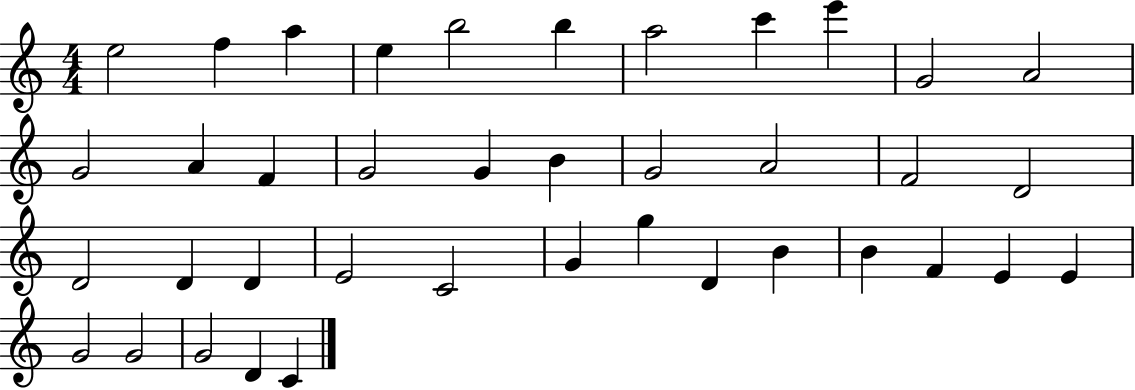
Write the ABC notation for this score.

X:1
T:
M:4/4
L:1/8
K:C
e4 f2 a2 | e2 b4 b2 | a4 c'2 e'2 | G4 A4 |
G4 A2 F2 | G4 G2 B2 | G4 A4 | F4 D4 |
D4 D2 D2 | E4 C4 | G2 g2 D2 B2 | B2 F2 E2 E2 |
G4 G4 | G4 D2 C2 |]